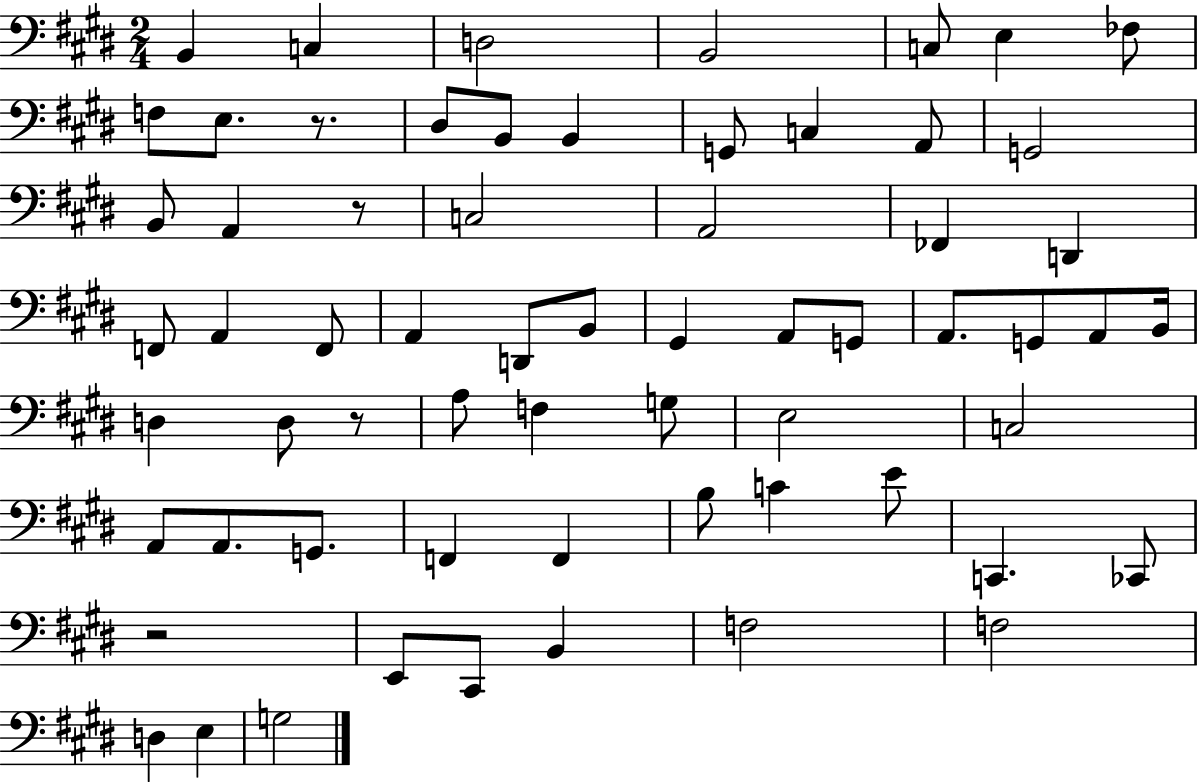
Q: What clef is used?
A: bass